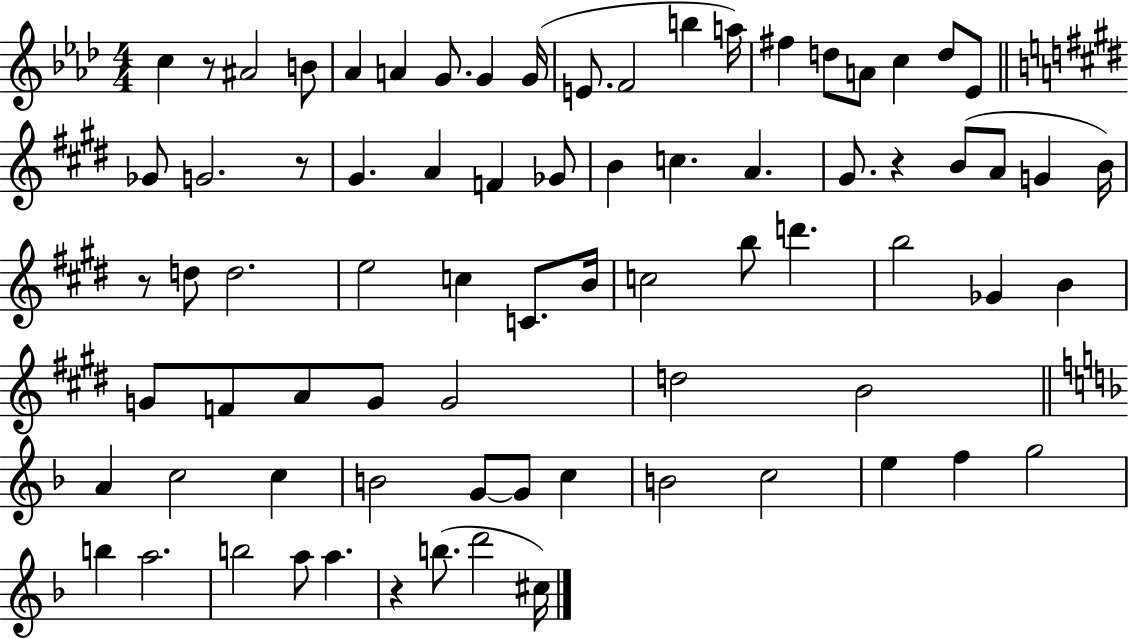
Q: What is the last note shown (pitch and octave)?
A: C#5